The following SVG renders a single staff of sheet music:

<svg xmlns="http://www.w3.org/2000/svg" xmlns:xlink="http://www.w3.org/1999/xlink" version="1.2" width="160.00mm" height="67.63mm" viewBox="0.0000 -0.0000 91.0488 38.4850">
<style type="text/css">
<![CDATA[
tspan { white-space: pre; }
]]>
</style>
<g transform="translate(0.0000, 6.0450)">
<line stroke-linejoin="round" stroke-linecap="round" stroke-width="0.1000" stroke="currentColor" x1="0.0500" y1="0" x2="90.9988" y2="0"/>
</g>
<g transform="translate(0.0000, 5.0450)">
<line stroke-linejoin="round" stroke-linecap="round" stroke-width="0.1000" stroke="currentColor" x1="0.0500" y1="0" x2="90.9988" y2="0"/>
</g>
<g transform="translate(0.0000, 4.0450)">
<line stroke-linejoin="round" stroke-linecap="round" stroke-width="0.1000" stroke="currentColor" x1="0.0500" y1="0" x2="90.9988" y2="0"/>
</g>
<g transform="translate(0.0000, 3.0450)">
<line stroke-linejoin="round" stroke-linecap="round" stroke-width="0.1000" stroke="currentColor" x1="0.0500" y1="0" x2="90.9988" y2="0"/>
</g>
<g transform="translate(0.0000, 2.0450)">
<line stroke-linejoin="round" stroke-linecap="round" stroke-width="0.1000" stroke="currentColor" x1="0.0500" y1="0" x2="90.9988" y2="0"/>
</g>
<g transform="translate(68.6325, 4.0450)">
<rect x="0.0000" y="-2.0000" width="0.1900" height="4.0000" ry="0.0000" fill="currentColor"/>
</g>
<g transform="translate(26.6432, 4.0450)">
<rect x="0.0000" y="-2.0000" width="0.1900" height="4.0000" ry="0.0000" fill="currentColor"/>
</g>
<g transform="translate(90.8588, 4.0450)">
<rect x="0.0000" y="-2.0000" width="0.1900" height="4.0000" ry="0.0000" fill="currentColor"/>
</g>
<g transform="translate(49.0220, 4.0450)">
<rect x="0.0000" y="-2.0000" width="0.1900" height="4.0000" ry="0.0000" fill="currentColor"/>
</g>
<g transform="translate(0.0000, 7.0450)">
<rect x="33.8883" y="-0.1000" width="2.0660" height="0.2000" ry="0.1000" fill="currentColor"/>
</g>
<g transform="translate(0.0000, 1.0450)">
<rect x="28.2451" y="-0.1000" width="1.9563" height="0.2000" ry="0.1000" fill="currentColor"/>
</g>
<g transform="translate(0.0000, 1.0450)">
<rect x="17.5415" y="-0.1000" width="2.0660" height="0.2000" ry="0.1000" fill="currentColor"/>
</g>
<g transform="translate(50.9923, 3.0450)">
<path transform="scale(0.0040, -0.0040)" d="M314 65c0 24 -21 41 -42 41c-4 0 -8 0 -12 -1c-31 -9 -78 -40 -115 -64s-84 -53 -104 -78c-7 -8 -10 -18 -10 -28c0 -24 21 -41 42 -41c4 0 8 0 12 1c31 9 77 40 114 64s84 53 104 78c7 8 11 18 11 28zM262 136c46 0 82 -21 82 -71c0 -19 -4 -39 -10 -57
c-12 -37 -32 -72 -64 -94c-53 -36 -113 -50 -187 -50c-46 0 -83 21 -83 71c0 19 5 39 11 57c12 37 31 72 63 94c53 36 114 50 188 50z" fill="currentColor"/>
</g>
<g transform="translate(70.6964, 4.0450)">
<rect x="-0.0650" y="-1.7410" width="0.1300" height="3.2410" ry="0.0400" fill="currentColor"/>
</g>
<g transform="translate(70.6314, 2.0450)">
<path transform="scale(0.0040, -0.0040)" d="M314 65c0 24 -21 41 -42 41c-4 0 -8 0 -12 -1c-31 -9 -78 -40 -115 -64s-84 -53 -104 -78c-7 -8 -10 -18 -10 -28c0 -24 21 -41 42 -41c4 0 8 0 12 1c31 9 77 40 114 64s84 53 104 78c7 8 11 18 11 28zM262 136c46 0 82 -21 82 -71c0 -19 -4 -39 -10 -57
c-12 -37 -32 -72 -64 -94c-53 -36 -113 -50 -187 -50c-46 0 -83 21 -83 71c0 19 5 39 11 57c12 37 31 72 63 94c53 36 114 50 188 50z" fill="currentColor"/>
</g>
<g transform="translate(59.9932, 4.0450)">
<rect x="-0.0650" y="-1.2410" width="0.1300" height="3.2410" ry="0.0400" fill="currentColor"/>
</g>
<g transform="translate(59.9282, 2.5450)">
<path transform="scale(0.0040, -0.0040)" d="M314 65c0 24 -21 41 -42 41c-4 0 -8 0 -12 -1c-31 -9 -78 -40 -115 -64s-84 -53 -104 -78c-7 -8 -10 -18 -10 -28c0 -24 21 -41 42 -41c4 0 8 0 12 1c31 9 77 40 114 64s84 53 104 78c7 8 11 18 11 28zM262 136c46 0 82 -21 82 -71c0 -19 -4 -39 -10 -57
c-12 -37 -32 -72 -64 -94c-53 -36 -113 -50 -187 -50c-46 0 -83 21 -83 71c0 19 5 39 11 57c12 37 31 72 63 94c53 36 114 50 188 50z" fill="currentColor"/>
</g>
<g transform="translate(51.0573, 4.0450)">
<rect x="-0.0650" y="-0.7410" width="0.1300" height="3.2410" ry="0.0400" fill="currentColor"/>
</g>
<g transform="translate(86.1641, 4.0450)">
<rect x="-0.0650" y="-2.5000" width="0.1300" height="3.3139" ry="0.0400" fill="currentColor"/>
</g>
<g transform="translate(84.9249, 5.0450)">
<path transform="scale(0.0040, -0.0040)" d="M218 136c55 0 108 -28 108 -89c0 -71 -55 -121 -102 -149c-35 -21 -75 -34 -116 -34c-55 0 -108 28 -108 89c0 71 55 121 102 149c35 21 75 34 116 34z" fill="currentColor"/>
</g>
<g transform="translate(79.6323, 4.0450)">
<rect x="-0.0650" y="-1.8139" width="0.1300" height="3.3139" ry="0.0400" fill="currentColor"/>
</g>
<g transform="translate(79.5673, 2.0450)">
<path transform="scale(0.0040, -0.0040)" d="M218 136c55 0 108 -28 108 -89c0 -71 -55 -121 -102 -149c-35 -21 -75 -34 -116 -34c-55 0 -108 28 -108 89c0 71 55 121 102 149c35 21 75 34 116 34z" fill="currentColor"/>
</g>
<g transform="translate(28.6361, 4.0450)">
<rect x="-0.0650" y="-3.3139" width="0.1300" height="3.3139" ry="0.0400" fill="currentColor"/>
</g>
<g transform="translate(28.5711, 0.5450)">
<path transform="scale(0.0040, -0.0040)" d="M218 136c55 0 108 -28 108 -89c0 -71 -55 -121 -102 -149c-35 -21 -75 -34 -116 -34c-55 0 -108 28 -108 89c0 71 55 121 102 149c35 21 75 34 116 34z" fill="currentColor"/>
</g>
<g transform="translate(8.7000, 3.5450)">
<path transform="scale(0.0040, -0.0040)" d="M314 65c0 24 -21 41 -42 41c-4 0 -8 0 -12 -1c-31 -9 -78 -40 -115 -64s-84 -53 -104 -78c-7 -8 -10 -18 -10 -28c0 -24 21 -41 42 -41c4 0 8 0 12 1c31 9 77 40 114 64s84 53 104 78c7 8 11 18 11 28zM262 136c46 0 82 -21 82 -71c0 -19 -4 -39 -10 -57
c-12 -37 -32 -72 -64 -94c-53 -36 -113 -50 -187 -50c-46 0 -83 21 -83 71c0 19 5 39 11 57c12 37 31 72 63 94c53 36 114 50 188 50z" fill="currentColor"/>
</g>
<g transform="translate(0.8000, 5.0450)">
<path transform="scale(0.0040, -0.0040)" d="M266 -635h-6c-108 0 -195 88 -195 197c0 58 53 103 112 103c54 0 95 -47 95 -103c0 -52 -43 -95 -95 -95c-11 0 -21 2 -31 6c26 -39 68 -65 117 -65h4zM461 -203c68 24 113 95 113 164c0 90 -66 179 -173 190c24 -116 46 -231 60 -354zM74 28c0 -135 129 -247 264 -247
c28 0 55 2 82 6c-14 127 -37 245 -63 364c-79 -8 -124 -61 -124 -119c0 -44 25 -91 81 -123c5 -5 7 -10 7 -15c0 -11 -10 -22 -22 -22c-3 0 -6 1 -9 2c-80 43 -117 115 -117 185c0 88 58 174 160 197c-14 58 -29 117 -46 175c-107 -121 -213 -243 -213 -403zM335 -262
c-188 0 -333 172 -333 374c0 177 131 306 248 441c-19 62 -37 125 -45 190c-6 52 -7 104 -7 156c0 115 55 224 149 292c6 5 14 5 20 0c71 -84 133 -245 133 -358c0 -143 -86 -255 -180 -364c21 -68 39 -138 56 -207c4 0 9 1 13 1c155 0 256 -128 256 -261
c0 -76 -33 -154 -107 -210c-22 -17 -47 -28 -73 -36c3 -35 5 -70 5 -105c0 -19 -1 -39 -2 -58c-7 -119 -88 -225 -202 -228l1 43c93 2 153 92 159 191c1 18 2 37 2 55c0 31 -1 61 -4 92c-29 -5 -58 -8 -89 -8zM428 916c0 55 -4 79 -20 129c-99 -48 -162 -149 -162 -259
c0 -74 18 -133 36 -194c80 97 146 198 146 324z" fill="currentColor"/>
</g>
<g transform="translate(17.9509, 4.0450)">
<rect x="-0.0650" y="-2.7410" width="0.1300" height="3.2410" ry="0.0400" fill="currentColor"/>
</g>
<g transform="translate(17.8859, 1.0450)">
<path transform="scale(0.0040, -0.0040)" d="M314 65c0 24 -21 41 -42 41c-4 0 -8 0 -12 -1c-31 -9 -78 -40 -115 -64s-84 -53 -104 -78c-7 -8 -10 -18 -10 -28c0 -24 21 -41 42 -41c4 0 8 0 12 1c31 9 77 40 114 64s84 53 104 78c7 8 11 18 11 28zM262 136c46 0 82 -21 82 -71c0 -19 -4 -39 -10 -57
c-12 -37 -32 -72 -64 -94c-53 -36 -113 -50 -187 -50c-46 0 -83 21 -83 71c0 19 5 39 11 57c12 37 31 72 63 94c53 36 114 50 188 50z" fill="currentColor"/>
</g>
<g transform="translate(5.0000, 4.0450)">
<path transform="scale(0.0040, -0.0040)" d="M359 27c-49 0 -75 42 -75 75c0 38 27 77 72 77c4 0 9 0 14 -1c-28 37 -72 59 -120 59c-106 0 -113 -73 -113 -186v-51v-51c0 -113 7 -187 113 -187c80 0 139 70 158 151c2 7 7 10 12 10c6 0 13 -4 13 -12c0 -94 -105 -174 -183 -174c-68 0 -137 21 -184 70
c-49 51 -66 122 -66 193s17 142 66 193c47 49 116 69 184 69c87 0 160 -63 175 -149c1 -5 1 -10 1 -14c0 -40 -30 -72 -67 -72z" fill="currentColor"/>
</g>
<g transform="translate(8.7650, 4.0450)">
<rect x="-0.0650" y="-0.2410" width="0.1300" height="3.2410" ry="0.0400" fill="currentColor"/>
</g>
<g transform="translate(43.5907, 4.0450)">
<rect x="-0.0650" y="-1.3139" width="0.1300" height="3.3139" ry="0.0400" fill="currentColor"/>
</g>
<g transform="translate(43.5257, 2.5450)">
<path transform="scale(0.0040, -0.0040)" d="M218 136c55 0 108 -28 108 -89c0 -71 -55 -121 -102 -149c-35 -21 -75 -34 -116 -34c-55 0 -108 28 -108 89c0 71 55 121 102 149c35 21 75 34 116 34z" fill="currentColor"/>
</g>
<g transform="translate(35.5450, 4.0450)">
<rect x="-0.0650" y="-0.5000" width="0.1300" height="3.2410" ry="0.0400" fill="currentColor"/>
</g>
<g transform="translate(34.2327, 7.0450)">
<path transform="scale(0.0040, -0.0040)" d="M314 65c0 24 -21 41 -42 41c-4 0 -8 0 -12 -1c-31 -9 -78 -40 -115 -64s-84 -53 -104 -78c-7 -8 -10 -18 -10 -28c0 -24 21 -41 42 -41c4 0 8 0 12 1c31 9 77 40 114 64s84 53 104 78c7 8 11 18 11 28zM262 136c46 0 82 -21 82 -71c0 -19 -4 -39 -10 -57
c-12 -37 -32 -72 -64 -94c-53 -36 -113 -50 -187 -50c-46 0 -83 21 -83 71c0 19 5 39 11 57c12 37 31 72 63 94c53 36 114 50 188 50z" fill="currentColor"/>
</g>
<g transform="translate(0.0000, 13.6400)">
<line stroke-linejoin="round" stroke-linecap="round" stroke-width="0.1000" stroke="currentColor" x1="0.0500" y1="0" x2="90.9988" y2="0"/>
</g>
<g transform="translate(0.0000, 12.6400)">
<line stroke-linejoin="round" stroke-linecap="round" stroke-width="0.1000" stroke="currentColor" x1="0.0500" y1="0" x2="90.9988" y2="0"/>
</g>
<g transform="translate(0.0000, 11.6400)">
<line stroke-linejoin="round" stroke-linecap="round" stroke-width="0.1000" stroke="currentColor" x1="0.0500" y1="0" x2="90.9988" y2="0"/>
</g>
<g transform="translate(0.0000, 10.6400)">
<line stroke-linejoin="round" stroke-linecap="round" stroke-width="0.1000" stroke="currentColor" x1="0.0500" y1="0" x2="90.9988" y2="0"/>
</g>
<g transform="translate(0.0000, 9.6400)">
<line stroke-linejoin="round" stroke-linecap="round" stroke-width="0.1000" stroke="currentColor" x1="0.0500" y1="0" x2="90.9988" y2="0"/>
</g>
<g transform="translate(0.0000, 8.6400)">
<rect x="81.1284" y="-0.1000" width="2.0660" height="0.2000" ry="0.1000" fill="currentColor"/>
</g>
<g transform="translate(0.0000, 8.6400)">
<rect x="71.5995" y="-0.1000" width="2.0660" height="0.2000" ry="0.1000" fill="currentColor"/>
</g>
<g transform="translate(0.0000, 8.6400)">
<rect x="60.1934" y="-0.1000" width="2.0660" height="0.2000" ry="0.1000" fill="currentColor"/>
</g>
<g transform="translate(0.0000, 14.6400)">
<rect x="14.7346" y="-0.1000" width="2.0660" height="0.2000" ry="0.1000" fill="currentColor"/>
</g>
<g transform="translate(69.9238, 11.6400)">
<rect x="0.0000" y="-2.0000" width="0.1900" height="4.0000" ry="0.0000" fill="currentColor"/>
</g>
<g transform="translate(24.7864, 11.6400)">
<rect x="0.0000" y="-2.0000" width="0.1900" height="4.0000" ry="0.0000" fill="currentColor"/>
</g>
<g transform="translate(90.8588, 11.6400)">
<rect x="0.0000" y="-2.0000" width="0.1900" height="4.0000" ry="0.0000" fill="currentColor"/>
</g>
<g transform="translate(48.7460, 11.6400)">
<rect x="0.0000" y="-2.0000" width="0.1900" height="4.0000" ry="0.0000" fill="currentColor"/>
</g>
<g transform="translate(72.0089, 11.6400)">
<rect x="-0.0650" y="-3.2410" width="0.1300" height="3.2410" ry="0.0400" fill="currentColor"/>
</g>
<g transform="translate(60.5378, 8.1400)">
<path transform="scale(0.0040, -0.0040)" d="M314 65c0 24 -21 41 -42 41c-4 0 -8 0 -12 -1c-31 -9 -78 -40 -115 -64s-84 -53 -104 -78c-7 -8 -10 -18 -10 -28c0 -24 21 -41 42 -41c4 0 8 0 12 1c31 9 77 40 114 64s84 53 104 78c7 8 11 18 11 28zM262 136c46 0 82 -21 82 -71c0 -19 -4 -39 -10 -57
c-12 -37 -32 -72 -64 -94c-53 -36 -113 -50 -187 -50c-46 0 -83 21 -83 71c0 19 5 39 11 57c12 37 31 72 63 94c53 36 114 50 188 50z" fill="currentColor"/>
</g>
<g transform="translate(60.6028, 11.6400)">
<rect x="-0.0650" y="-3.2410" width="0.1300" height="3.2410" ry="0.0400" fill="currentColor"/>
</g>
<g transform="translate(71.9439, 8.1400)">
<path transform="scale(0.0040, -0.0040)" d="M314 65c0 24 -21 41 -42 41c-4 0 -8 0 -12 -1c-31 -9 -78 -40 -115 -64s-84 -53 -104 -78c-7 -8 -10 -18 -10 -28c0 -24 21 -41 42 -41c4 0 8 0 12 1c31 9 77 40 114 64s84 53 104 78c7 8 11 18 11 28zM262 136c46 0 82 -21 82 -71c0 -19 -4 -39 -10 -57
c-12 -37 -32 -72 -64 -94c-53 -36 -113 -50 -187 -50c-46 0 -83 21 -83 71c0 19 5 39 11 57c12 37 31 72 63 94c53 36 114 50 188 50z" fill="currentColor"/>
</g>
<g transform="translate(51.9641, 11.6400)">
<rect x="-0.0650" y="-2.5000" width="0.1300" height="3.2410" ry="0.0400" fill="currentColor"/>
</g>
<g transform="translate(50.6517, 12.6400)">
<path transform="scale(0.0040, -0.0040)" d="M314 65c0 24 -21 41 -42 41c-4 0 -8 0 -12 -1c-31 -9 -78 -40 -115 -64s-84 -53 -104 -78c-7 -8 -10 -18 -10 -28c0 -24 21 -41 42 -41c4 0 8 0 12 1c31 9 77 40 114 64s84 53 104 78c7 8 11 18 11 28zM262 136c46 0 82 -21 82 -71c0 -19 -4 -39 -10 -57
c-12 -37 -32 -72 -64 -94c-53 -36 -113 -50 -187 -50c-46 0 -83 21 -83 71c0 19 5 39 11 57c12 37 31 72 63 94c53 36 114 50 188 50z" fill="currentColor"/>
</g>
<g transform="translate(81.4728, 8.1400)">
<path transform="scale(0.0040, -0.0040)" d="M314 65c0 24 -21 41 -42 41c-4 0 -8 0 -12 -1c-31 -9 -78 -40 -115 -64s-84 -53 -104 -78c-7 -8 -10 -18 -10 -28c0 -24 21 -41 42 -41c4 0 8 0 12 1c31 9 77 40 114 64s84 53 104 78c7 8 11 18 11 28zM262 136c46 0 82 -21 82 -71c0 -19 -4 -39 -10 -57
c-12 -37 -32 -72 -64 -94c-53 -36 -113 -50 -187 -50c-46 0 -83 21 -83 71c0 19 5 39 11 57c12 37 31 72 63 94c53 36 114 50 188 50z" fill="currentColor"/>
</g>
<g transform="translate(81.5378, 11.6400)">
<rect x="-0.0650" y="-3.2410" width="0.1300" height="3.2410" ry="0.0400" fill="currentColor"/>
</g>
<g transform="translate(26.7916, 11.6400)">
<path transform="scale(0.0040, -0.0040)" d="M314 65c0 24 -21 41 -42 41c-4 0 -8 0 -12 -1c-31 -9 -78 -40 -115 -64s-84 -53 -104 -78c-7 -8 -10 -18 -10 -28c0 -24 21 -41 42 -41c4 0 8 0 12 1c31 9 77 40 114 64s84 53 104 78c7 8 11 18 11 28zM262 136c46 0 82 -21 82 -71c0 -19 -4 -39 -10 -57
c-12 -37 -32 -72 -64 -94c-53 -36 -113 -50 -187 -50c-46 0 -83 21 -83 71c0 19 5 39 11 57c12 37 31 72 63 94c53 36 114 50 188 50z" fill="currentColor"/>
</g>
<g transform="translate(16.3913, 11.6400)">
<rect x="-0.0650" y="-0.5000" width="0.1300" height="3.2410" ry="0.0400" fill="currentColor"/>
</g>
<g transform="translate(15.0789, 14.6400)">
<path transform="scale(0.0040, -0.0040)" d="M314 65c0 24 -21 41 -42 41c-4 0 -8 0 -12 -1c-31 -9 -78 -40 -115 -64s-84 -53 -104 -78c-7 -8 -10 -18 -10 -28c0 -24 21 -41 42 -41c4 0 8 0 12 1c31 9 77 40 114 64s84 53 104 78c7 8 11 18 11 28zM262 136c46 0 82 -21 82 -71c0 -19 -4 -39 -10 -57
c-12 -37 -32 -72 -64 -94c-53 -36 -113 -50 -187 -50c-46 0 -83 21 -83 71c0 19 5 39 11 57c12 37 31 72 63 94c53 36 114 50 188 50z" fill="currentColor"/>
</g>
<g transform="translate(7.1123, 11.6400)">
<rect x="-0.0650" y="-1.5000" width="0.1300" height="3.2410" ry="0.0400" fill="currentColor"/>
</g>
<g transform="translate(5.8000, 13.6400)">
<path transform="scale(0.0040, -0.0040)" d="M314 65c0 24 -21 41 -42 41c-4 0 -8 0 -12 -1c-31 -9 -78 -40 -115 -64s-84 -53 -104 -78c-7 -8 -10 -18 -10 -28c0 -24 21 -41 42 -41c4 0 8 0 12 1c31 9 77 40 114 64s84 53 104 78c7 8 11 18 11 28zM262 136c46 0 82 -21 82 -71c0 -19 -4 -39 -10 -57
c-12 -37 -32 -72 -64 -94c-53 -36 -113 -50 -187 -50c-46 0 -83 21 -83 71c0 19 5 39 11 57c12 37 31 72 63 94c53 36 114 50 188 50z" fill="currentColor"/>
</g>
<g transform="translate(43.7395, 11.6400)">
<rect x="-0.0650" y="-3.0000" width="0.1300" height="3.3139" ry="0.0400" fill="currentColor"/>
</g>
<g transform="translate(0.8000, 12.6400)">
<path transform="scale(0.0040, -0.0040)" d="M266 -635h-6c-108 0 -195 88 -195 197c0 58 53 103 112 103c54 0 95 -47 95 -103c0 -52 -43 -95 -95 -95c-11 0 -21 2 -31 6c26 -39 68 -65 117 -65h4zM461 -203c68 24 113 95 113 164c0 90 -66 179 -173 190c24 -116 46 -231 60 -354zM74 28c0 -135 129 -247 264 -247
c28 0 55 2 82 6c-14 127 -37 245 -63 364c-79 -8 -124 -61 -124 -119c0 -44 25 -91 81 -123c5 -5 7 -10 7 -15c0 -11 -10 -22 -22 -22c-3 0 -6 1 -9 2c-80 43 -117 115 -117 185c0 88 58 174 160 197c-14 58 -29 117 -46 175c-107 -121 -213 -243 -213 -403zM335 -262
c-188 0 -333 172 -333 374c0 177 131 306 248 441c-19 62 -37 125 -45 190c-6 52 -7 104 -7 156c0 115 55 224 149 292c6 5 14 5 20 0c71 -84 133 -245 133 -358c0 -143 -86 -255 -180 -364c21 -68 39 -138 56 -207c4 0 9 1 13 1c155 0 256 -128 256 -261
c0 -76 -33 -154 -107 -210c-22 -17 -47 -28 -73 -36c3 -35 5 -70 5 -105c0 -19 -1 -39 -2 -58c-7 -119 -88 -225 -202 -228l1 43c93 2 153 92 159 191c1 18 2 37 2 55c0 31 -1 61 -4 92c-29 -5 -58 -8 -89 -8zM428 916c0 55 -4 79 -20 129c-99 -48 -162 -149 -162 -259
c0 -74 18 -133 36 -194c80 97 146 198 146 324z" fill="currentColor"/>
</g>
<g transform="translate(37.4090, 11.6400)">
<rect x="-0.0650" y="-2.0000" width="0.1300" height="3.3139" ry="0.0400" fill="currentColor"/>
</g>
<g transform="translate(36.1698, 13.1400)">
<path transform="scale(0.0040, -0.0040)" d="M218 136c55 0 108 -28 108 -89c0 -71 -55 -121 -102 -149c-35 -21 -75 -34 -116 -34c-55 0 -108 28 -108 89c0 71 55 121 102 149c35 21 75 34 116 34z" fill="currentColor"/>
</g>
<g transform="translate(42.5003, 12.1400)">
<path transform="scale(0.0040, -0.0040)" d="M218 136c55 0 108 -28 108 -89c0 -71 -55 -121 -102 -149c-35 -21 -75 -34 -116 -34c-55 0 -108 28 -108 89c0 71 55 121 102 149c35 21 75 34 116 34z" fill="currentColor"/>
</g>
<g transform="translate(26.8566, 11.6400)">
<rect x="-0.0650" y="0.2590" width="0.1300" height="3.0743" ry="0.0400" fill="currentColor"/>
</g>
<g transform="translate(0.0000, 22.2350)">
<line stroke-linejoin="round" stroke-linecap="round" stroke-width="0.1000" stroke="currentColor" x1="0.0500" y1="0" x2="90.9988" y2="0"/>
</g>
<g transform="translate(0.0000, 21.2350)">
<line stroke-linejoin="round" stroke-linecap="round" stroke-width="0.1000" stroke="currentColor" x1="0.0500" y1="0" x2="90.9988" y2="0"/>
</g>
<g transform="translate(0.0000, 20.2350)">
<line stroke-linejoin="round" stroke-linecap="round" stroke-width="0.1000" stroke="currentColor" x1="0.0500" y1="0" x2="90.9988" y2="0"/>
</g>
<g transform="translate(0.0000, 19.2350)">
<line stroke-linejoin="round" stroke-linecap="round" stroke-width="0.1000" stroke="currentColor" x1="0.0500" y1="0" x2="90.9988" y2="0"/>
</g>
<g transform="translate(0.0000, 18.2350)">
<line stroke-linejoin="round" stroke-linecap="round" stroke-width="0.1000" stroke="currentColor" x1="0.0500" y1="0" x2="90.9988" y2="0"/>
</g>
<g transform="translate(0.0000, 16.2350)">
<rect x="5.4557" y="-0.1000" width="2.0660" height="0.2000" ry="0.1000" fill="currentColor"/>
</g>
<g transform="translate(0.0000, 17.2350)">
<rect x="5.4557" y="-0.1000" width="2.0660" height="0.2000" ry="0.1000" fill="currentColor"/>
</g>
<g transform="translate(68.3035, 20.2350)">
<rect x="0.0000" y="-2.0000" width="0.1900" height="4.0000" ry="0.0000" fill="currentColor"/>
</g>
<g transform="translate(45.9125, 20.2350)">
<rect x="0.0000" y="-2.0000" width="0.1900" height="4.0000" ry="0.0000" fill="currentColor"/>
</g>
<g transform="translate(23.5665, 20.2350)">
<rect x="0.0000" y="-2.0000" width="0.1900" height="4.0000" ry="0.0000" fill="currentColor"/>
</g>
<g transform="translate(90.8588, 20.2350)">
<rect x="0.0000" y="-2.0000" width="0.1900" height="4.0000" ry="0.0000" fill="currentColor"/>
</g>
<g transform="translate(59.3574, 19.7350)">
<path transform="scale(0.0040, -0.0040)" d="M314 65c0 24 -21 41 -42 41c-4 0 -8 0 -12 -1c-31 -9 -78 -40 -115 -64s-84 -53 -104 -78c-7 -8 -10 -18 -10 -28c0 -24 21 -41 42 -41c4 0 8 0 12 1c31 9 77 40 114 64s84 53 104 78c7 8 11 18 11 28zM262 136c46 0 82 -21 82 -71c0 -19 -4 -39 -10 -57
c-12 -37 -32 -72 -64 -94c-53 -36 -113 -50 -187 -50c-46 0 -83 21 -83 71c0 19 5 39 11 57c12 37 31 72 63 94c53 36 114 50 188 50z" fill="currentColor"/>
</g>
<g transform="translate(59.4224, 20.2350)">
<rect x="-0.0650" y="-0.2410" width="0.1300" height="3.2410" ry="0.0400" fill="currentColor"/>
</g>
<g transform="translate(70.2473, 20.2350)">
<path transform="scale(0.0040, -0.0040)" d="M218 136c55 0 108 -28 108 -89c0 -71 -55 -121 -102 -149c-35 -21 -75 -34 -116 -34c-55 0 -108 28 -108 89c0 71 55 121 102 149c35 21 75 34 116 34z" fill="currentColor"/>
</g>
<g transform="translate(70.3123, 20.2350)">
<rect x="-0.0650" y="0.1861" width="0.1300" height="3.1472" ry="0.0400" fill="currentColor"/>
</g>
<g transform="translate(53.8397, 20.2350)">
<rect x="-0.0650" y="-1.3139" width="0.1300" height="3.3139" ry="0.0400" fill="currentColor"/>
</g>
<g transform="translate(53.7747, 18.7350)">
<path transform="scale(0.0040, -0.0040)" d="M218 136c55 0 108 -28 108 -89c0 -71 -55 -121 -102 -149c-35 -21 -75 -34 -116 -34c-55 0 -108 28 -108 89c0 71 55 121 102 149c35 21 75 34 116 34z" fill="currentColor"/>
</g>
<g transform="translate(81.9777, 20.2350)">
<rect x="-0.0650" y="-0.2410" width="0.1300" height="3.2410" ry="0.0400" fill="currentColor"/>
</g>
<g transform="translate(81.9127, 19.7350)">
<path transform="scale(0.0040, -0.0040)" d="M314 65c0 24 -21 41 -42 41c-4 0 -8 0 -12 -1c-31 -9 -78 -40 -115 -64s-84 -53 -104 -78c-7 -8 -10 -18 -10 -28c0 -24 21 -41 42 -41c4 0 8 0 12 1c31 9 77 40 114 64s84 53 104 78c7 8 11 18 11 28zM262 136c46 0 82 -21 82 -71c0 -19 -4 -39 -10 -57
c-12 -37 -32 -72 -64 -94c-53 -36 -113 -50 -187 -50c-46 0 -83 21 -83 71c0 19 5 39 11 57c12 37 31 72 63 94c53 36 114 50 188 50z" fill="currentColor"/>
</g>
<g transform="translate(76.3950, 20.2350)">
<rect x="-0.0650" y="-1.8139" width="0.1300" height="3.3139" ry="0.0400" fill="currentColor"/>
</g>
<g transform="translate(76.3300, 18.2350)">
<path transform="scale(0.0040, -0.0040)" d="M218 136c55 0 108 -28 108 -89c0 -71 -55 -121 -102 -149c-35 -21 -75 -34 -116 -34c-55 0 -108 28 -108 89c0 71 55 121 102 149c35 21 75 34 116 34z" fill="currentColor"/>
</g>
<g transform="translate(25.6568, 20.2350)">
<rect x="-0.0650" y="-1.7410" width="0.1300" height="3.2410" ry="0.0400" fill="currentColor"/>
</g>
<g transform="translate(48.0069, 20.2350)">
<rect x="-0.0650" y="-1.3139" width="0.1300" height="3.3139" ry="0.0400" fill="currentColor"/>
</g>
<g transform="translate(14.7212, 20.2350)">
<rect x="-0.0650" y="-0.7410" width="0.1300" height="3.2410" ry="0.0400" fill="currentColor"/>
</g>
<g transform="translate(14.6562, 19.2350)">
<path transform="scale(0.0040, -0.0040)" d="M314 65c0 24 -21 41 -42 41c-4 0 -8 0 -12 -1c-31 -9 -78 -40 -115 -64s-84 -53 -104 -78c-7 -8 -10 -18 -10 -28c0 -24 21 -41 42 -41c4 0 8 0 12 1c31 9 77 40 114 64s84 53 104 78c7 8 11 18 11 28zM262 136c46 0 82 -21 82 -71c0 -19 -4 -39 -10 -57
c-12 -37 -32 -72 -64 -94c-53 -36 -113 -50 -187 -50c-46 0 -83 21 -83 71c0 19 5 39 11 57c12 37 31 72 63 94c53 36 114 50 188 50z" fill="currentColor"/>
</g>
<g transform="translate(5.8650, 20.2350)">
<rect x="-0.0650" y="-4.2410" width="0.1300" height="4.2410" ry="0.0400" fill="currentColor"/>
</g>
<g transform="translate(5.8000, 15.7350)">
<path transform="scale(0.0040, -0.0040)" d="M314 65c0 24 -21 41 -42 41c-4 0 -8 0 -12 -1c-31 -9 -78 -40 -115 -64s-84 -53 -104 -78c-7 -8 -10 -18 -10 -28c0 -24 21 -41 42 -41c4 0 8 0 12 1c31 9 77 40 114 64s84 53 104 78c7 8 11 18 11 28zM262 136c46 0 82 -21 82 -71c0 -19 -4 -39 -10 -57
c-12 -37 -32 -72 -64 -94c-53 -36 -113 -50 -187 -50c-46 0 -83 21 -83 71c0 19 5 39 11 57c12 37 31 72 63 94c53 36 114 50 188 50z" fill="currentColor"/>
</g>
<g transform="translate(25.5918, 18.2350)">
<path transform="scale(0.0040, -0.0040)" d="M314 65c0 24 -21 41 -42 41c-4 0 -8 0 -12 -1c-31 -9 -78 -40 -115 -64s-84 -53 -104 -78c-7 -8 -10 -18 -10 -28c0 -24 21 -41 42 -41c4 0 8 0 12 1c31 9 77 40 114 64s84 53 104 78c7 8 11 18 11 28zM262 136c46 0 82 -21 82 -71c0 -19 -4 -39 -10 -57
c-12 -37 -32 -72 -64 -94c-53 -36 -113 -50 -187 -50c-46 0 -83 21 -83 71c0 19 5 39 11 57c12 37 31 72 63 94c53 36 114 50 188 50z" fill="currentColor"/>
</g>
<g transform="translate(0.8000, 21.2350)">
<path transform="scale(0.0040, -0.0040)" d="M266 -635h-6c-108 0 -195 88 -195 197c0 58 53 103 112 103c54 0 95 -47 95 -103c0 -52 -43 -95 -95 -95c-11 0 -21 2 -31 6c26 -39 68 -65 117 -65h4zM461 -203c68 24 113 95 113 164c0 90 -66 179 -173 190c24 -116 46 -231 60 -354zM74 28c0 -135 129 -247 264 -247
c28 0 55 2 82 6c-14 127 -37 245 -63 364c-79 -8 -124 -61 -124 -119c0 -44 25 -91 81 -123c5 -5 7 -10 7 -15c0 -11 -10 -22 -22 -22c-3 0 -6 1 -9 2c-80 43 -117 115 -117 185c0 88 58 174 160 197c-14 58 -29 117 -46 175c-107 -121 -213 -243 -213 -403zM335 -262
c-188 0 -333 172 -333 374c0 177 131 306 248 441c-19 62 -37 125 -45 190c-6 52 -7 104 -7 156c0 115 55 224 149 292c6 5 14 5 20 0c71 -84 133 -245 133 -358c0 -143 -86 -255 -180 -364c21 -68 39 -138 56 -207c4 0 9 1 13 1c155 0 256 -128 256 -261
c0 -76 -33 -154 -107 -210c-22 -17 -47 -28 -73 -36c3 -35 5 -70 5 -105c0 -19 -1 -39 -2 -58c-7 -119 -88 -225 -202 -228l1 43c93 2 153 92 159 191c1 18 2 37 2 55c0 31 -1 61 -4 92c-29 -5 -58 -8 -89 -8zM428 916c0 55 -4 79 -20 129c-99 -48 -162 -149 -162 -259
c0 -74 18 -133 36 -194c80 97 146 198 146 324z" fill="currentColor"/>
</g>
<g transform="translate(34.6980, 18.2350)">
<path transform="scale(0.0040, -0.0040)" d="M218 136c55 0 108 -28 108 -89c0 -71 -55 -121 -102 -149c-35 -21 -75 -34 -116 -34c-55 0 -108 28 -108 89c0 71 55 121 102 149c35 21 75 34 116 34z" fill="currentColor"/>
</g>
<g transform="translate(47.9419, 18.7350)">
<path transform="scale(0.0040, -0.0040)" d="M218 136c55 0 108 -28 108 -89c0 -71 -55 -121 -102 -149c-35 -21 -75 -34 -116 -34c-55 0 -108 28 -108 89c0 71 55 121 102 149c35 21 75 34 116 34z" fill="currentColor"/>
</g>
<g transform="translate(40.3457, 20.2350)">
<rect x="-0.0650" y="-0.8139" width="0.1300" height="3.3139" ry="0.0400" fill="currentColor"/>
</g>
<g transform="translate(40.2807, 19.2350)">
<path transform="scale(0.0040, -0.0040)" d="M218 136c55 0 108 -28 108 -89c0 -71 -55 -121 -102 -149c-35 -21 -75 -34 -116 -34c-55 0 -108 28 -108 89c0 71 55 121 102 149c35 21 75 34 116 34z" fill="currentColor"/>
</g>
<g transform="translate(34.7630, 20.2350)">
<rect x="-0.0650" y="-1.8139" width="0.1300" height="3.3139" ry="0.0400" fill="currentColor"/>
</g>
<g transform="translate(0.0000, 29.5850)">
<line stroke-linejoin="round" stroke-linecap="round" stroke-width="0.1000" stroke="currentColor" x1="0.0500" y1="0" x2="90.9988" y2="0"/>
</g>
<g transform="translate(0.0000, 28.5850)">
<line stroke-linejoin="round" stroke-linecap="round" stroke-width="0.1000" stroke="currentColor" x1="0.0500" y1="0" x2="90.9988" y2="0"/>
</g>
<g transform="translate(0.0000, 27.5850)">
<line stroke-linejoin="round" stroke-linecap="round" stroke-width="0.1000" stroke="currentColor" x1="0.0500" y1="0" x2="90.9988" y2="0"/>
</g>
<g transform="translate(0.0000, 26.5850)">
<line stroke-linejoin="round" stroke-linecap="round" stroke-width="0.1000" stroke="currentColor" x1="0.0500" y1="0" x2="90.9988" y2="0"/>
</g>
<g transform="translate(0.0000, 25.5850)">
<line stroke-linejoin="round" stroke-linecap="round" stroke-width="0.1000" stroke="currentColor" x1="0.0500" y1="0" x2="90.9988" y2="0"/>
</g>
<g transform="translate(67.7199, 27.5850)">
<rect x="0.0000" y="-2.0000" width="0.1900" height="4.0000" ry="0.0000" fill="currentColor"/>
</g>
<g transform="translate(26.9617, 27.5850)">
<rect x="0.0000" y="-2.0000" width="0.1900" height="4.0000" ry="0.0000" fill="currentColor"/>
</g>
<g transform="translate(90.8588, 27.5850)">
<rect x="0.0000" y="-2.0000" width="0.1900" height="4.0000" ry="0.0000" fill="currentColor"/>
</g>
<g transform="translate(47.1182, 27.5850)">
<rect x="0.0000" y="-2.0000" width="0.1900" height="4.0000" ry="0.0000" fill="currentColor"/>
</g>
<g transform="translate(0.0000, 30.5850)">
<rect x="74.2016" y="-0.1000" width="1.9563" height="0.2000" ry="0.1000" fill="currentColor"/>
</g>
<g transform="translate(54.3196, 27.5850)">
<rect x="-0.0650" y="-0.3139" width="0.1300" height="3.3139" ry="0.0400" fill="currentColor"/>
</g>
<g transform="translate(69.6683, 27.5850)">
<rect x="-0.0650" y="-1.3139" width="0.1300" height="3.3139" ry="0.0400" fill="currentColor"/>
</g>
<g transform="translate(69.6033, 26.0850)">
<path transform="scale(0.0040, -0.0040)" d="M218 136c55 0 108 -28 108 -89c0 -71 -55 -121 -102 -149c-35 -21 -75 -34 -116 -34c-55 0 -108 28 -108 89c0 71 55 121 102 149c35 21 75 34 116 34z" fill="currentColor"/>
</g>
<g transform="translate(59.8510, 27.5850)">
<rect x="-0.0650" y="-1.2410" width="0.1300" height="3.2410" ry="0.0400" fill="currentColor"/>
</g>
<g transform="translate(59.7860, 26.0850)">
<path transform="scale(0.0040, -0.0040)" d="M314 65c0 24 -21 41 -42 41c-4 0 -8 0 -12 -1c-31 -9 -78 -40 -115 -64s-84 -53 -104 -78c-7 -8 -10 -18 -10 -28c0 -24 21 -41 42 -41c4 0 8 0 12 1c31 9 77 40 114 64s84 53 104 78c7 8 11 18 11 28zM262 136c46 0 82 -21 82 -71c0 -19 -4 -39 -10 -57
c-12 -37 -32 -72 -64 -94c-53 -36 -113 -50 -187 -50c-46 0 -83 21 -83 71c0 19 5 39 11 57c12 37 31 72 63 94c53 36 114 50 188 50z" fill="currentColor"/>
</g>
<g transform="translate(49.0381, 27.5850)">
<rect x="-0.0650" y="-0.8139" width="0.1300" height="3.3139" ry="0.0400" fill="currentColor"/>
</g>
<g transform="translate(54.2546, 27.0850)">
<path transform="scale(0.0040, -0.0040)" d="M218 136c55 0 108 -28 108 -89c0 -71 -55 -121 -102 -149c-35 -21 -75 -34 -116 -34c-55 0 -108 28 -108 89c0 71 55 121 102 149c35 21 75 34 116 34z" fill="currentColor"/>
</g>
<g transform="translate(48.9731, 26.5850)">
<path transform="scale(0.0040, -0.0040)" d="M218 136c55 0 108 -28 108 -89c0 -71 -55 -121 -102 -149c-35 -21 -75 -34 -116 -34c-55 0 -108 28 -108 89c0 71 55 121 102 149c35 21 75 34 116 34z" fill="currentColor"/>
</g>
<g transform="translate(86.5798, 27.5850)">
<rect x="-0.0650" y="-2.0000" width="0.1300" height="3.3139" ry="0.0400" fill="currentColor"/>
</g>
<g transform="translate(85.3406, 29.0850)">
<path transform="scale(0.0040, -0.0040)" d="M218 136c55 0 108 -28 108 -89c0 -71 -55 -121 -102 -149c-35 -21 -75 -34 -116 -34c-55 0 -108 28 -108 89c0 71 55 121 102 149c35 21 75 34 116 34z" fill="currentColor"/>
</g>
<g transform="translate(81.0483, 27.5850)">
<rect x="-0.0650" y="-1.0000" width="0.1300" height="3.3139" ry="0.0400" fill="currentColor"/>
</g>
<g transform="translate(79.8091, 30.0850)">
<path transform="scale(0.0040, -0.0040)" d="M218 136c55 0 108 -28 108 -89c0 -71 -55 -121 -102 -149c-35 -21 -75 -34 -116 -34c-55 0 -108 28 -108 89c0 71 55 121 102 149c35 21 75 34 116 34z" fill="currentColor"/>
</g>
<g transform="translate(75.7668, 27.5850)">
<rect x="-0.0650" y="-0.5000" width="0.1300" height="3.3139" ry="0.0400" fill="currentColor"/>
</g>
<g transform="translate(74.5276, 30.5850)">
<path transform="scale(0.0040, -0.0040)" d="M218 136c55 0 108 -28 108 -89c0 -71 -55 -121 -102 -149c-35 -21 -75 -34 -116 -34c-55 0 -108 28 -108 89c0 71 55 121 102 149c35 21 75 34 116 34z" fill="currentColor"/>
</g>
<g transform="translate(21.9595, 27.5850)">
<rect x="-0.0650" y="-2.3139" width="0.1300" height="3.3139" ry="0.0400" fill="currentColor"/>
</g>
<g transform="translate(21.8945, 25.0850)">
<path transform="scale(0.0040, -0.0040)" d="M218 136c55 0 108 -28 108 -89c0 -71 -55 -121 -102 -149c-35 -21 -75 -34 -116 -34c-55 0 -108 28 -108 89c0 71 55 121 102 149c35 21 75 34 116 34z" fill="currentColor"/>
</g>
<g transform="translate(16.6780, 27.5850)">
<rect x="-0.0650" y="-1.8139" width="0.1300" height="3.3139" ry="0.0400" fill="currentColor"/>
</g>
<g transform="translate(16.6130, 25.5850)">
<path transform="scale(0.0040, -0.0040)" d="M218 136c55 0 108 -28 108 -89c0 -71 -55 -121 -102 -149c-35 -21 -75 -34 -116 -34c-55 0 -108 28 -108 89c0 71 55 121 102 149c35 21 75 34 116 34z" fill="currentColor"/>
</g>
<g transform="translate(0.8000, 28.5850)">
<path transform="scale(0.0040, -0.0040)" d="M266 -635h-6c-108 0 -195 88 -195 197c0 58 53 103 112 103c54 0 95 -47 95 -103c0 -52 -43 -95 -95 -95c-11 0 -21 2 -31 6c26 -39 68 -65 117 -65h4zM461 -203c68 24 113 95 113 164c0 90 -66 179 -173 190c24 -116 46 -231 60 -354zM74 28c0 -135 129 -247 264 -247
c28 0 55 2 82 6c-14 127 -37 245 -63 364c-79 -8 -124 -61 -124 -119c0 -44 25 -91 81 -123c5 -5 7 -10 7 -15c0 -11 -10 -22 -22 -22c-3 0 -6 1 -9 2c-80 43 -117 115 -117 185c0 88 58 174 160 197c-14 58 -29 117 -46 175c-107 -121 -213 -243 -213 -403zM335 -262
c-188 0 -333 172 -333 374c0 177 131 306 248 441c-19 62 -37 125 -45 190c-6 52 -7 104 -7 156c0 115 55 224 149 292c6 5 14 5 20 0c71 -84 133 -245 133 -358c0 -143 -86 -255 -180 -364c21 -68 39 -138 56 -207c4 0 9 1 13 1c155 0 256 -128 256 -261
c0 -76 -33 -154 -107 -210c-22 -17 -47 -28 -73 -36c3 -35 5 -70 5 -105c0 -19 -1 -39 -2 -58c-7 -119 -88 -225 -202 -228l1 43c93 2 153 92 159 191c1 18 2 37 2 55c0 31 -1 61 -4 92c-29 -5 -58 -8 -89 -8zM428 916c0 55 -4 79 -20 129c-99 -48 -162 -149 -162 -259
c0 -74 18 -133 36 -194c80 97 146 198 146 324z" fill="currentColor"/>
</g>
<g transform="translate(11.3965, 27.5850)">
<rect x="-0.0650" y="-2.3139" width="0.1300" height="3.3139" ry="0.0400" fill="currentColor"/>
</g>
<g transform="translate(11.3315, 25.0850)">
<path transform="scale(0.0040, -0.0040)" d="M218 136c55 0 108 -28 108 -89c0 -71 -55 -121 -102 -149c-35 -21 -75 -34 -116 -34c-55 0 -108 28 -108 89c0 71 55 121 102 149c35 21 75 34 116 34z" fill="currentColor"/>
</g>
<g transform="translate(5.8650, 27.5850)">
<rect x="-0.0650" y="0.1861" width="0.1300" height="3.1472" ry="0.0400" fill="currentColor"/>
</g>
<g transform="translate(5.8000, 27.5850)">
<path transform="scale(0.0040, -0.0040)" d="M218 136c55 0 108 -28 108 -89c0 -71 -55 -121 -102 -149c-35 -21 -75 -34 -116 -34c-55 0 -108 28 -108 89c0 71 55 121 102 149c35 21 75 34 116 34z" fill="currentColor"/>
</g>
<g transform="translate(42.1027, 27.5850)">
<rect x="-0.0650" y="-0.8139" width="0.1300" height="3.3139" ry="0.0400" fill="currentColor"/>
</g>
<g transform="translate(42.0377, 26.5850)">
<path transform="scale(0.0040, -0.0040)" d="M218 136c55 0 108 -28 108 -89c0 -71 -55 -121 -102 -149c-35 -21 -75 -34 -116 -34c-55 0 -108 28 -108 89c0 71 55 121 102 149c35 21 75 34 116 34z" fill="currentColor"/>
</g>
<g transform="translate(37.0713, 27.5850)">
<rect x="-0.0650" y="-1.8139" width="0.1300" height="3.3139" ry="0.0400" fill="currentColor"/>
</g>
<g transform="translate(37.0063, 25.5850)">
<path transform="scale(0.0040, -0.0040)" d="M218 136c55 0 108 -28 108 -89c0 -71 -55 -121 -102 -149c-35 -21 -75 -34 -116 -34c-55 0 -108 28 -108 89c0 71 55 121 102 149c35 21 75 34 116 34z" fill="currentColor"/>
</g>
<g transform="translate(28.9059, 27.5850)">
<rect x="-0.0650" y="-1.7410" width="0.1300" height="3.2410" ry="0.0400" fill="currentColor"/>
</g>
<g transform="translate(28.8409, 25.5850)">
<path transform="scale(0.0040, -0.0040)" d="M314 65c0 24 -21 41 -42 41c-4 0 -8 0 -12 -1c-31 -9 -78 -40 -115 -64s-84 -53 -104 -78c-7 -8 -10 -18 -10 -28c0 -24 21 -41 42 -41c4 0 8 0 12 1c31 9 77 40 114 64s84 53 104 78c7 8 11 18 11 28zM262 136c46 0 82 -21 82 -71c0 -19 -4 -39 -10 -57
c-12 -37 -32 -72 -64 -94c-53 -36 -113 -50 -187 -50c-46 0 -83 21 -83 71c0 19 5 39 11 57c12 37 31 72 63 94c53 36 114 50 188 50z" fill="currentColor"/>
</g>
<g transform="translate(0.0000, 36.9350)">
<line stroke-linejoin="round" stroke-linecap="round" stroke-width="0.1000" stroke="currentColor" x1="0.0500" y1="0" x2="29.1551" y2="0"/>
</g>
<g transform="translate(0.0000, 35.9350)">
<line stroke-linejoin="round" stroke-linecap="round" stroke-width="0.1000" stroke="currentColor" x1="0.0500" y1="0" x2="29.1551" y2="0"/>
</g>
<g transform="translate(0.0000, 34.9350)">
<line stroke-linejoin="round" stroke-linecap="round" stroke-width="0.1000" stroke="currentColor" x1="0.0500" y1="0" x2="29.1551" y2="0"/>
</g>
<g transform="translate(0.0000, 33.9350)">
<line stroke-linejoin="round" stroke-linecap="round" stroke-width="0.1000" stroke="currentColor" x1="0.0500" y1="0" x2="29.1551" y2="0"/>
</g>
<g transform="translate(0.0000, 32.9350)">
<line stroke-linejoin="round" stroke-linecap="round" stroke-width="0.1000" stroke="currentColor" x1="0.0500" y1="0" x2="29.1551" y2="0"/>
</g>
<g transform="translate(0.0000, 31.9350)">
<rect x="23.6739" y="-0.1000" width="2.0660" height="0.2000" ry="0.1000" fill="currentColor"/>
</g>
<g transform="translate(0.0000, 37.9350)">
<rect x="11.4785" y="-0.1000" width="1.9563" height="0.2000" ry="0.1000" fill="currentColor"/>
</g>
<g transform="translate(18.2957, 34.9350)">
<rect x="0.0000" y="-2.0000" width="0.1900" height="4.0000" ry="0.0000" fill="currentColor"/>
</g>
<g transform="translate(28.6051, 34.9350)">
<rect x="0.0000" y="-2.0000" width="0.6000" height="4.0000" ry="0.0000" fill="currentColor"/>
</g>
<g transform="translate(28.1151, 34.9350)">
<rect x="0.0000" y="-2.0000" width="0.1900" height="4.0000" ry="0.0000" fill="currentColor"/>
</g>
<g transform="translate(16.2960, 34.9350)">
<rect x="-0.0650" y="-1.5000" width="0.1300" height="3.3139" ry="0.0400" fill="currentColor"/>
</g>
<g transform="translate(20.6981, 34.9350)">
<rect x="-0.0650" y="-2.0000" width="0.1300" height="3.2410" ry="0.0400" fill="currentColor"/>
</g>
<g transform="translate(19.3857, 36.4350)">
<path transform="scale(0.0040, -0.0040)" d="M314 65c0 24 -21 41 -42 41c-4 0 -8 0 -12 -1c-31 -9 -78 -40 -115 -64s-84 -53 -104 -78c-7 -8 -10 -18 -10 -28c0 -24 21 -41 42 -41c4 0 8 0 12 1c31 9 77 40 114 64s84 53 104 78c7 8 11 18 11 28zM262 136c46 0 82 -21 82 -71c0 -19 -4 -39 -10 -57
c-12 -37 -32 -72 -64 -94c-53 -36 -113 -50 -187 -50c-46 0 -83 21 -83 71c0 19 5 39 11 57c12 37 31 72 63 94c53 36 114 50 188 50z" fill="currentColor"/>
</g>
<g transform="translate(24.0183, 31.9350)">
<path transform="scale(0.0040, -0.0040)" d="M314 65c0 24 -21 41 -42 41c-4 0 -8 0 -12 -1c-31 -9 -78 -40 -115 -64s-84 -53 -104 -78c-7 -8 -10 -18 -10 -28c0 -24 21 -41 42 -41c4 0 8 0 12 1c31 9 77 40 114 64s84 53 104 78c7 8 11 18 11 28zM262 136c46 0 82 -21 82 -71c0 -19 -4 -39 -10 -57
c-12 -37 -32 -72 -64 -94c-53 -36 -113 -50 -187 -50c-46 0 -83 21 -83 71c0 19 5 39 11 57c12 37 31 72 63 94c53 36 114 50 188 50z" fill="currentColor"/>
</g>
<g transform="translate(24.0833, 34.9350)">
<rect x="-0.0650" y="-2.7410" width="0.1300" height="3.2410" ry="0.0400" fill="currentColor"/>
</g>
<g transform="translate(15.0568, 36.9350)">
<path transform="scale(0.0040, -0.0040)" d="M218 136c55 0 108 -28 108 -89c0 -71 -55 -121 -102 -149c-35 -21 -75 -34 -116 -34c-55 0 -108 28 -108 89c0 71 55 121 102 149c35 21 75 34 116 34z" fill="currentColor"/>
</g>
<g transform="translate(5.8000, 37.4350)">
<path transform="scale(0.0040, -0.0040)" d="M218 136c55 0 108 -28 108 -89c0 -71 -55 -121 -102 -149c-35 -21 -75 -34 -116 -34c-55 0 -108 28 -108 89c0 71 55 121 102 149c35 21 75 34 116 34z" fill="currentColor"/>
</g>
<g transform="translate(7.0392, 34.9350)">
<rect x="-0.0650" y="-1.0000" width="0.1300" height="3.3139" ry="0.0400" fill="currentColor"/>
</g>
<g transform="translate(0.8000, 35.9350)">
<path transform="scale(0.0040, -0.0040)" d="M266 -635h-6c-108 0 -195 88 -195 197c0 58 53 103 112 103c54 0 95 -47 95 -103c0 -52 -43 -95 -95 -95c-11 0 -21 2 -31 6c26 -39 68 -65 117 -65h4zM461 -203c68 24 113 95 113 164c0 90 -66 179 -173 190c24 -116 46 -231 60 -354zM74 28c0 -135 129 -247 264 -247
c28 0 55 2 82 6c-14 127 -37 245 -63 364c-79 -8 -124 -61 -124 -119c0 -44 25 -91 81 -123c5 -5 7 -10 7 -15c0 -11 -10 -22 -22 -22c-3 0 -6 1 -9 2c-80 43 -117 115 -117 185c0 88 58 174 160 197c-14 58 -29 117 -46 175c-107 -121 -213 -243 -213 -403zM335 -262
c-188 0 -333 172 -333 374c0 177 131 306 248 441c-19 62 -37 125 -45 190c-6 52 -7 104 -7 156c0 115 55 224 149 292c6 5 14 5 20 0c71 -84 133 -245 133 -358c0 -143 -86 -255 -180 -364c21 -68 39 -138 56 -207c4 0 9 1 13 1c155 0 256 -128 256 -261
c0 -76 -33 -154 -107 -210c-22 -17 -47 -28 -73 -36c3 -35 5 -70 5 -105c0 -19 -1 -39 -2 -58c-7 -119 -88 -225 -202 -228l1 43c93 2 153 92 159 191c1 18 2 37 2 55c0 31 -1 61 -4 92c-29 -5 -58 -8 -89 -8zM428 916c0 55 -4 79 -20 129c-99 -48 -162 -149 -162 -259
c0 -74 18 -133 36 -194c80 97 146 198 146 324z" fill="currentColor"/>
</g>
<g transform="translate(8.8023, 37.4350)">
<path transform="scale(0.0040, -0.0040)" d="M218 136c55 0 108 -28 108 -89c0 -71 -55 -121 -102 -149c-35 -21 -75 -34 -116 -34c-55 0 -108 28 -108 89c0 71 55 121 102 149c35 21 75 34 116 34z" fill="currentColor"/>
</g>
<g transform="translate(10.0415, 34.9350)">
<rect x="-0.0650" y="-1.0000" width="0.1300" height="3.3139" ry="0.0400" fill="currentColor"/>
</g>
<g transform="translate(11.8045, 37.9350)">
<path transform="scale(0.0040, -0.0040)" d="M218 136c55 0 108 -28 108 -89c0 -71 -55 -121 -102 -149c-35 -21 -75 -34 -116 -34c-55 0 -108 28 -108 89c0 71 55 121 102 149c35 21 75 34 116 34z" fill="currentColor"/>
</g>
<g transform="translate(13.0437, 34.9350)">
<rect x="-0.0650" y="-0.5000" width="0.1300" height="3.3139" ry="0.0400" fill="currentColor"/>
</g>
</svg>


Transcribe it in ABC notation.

X:1
T:
M:C
L:1/8
K:C
c4 a4 | b2 C4 e2 | d4 e4 | f4 f2 G2 |
E4 C4 | B4 F2 A2 | G4 b4 | b4 b4 |
d'4 d4 | f4 f2 d2 | e2 e2 c4 | B2 f2 c4 |
B2 g2 f2 g2 | f4 f2 d2 | d2 c2 e4 | e2 C2 D2 F2 |
D2 D2 C2 E2 | F4 a4 |]